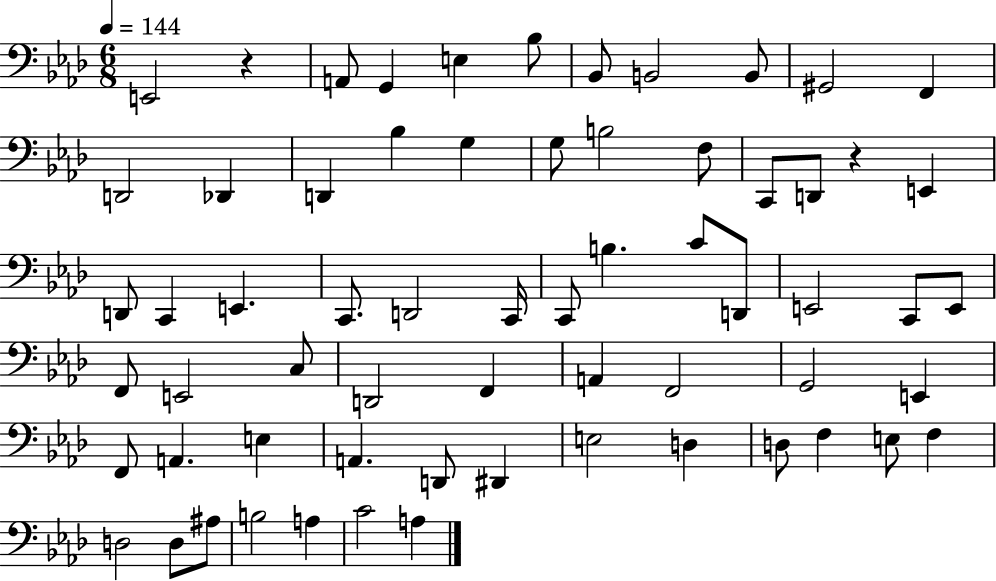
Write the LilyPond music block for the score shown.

{
  \clef bass
  \numericTimeSignature
  \time 6/8
  \key aes \major
  \tempo 4 = 144
  e,2 r4 | a,8 g,4 e4 bes8 | bes,8 b,2 b,8 | gis,2 f,4 | \break d,2 des,4 | d,4 bes4 g4 | g8 b2 f8 | c,8 d,8 r4 e,4 | \break d,8 c,4 e,4. | c,8. d,2 c,16 | c,8 b4. c'8 d,8 | e,2 c,8 e,8 | \break f,8 e,2 c8 | d,2 f,4 | a,4 f,2 | g,2 e,4 | \break f,8 a,4. e4 | a,4. d,8 dis,4 | e2 d4 | d8 f4 e8 f4 | \break d2 d8 ais8 | b2 a4 | c'2 a4 | \bar "|."
}